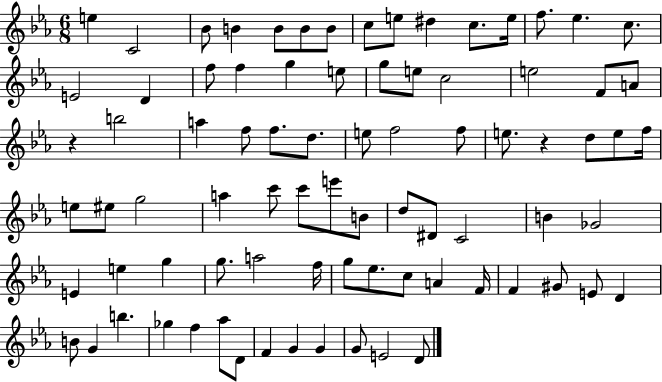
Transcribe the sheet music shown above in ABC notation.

X:1
T:
M:6/8
L:1/8
K:Eb
=e2 C4 | B =B2 =B =B =B | c =e ^d2 c3/2 =e/2 | f3/2 e3 c3/2 |
=E4 D2 | f f2 g2 =e | g =e c4 | =e4 F =A |
z2 =b4 | =a2 f f3/2 d3/2 | =e f4 f | =e3/2 z2 d =e f/2 |
=e ^e g4 | =a2 c' c' =e' =B | d ^D C4 | =B2 _G4 |
=E2 =e2 g2 | g3/2 =a4 f/2 | g e3/2 c =A2 F/2 | F2 ^G =E D2 |
=B G2 =b3 | _g2 f2 a D | F2 G2 G2 | G =E4 D |]